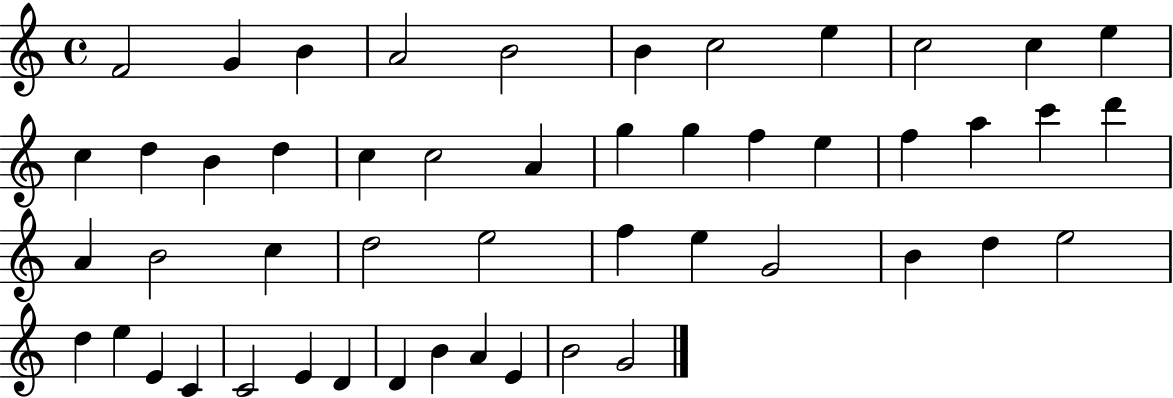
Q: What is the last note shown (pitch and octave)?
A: G4